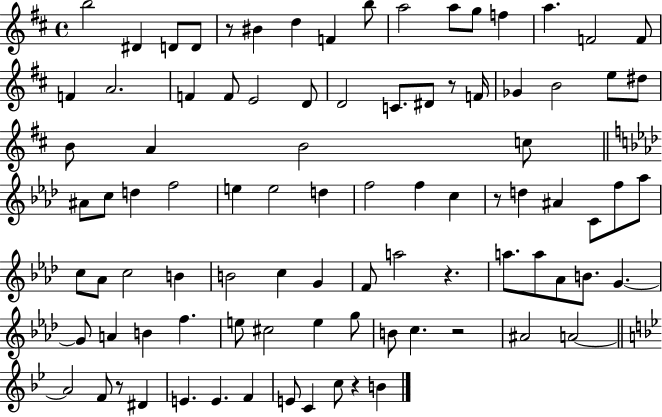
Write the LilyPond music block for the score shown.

{
  \clef treble
  \time 4/4
  \defaultTimeSignature
  \key d \major
  b''2 dis'4 d'8 d'8 | r8 bis'4 d''4 f'4 b''8 | a''2 a''8 g''8 f''4 | a''4. f'2 f'8 | \break f'4 a'2. | f'4 f'8 e'2 d'8 | d'2 c'8. dis'8 r8 f'16 | ges'4 b'2 e''8 dis''8 | \break b'8 a'4 b'2 c''8 | \bar "||" \break \key aes \major ais'8 c''8 d''4 f''2 | e''4 e''2 d''4 | f''2 f''4 c''4 | r8 d''4 ais'4 c'8 f''8 aes''8 | \break c''8 aes'8 c''2 b'4 | b'2 c''4 g'4 | f'8 a''2 r4. | a''8. a''8 aes'8 b'8. g'4.~ | \break g'8 a'4 b'4 f''4. | e''8 cis''2 e''4 g''8 | b'8 c''4. r2 | ais'2 a'2~ | \break \bar "||" \break \key g \minor a'2 f'8 r8 dis'4 | e'4. e'4. f'4 | e'8 c'4 c''8 r4 b'4 | \bar "|."
}